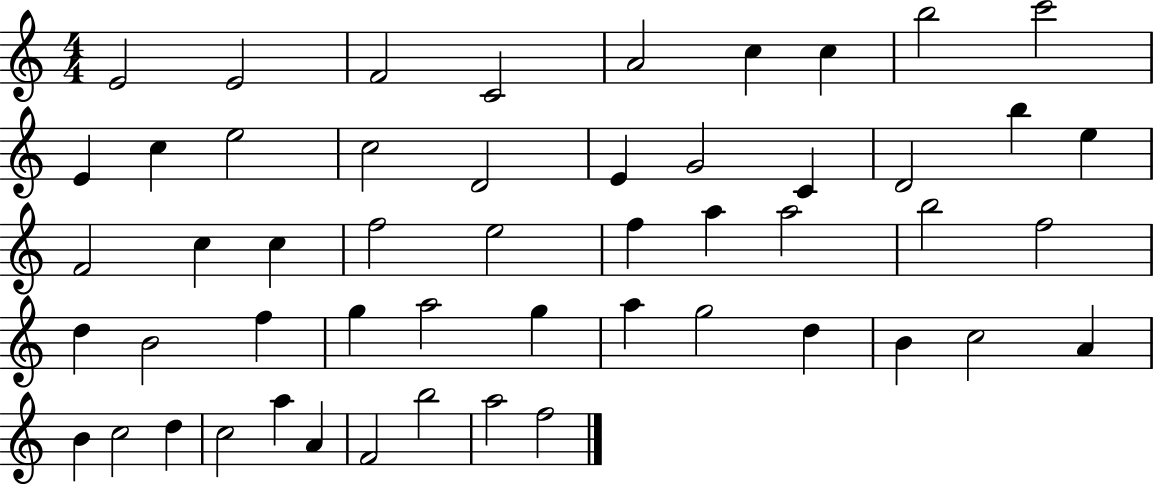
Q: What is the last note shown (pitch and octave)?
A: F5